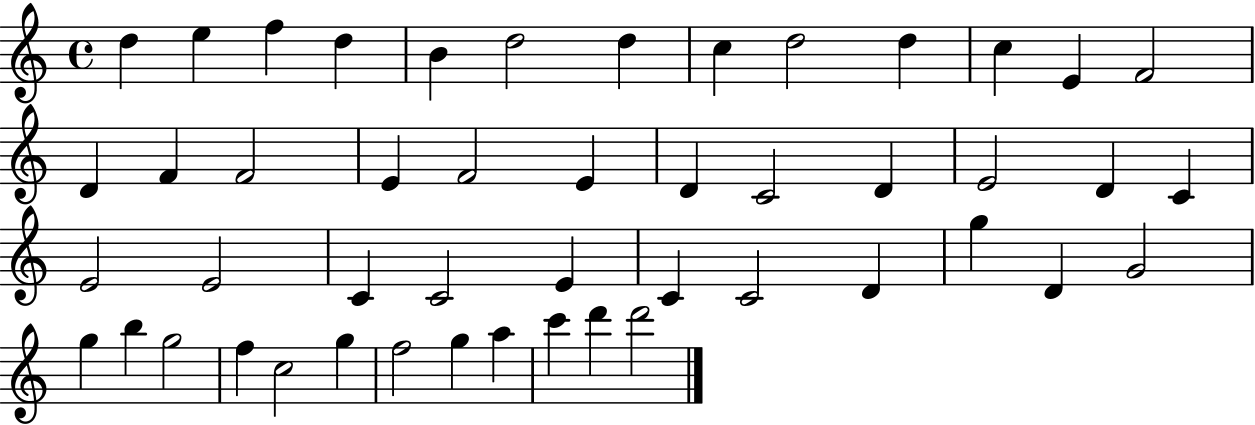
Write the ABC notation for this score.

X:1
T:
M:C
L:1/8
K:C
d2 e2 f2 d2 | B2 d4 d2 | c2 d4 d2 | c2 E2 F4 |
D2 F2 F4 | E2 F4 E2 | D2 C4 D2 | E4 D2 C2 |
E4 E4 | C2 C4 E2 | C2 C4 D2 | g2 D2 G4 |
g2 b2 g4 | f2 c4 g2 | f4 g2 a2 | c'2 d'2 d'4 |]